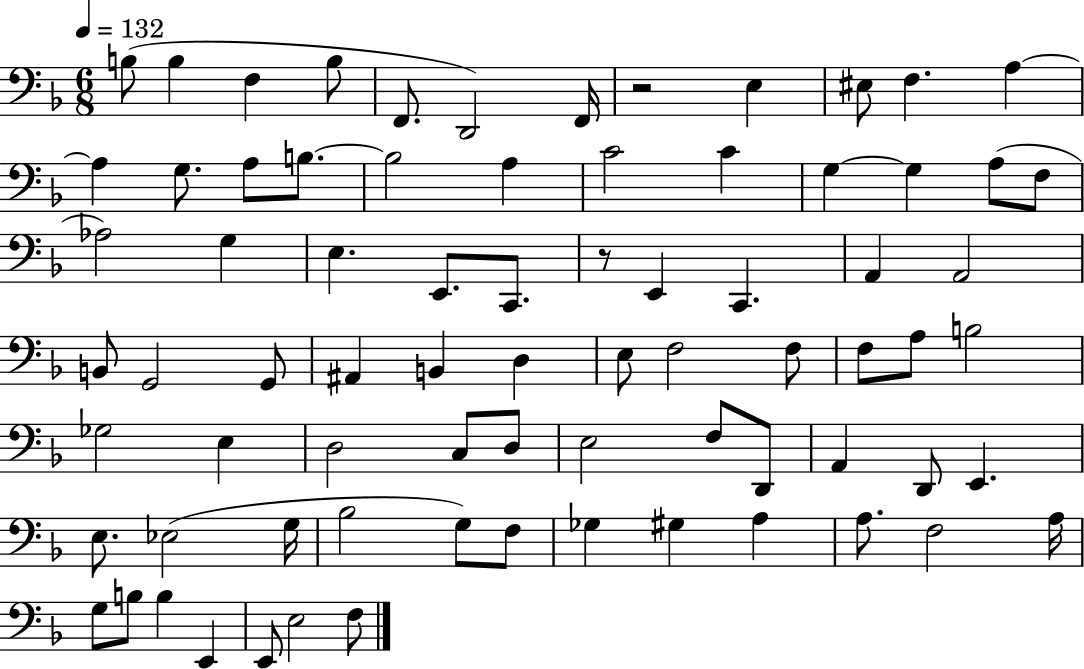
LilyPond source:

{
  \clef bass
  \numericTimeSignature
  \time 6/8
  \key f \major
  \tempo 4 = 132
  b8( b4 f4 b8 | f,8. d,2) f,16 | r2 e4 | eis8 f4. a4~ | \break a4 g8. a8 b8.~ | b2 a4 | c'2 c'4 | g4~ g4 a8( f8 | \break aes2) g4 | e4. e,8. c,8. | r8 e,4 c,4. | a,4 a,2 | \break b,8 g,2 g,8 | ais,4 b,4 d4 | e8 f2 f8 | f8 a8 b2 | \break ges2 e4 | d2 c8 d8 | e2 f8 d,8 | a,4 d,8 e,4. | \break e8. ees2( g16 | bes2 g8) f8 | ges4 gis4 a4 | a8. f2 a16 | \break g8 b8 b4 e,4 | e,8 e2 f8 | \bar "|."
}